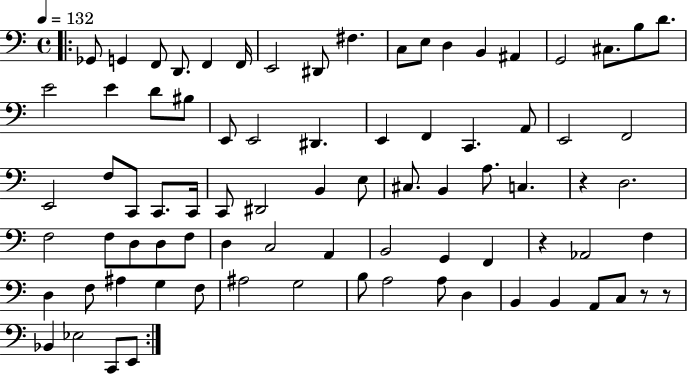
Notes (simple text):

Gb2/e G2/q F2/e D2/e. F2/q F2/s E2/h D#2/e F#3/q. C3/e E3/e D3/q B2/q A#2/q G2/h C#3/e. B3/e D4/e. E4/h E4/q D4/e B#3/e E2/e E2/h D#2/q. E2/q F2/q C2/q. A2/e E2/h F2/h E2/h F3/e C2/e C2/e. C2/s C2/e D#2/h B2/q E3/e C#3/e. B2/q A3/e. C3/q. R/q D3/h. F3/h F3/e D3/e D3/e F3/e D3/q C3/h A2/q B2/h G2/q F2/q R/q Ab2/h F3/q D3/q F3/e A#3/q G3/q F3/e A#3/h G3/h B3/e A3/h A3/e D3/q B2/q B2/q A2/e C3/e R/e R/e Bb2/q Eb3/h C2/e E2/e